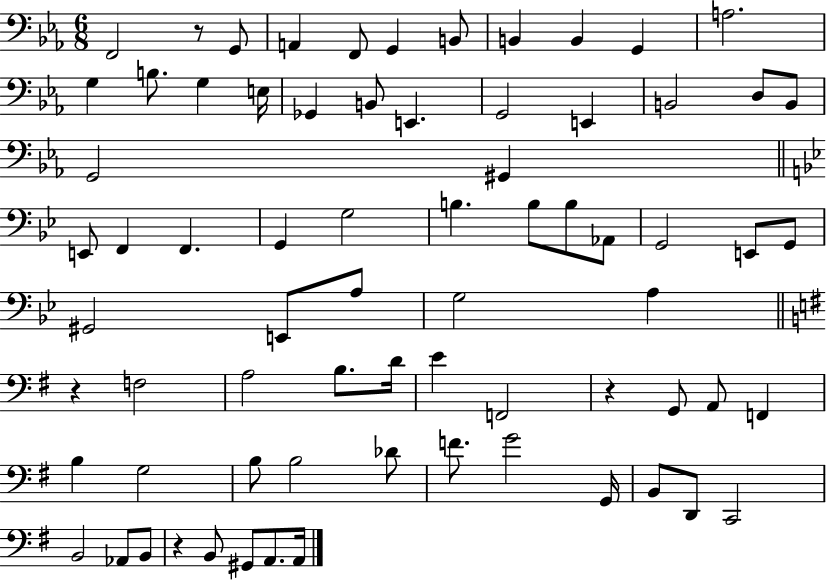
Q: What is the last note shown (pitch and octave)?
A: A2